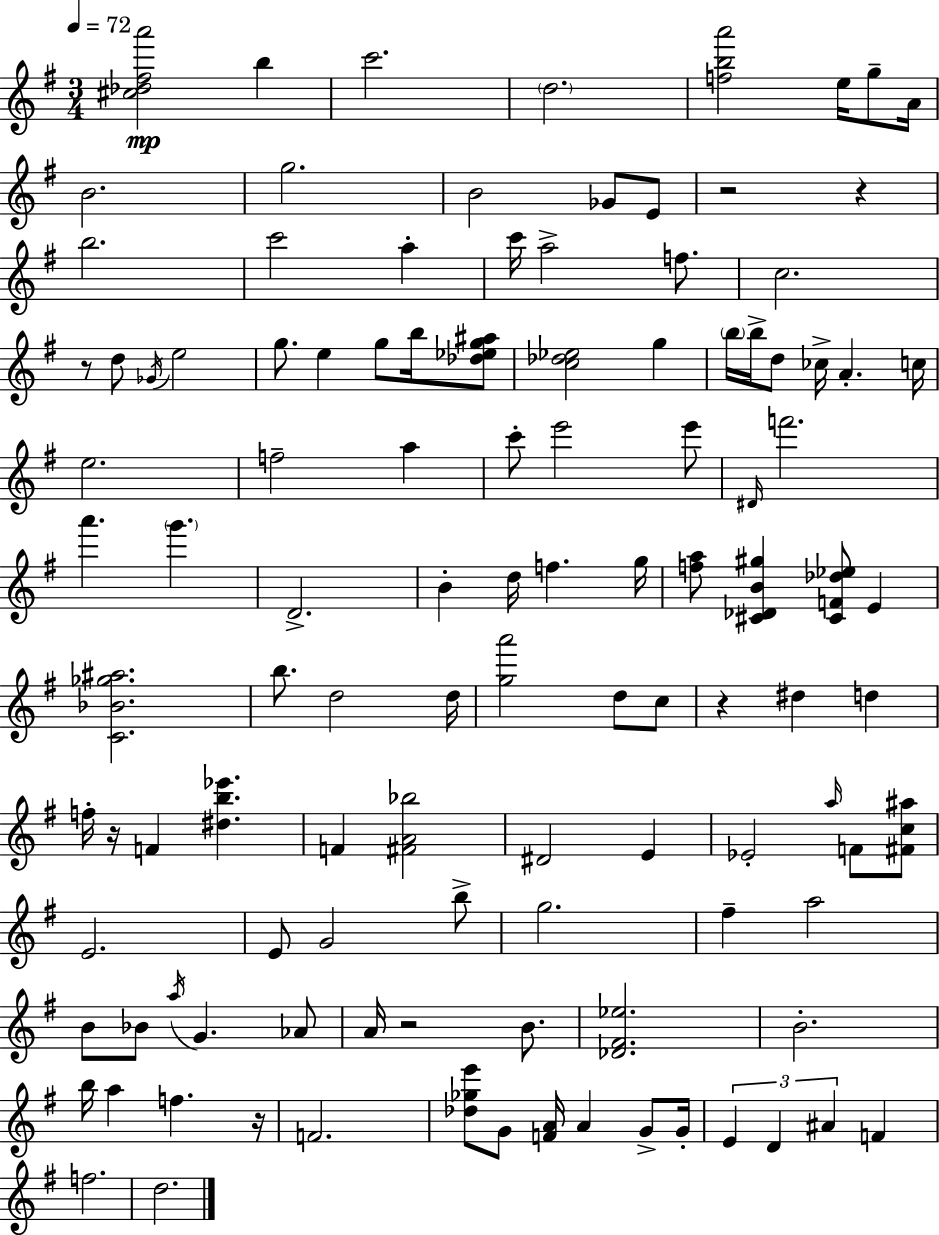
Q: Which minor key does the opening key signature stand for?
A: E minor